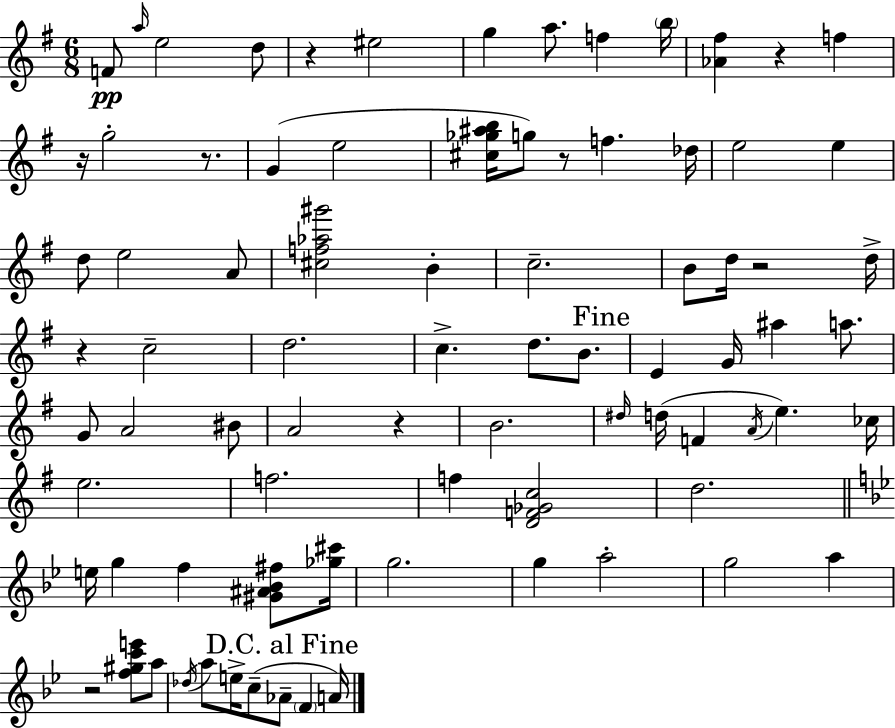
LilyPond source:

{
  \clef treble
  \numericTimeSignature
  \time 6/8
  \key g \major
  f'8\pp \grace { a''16 } e''2 d''8 | r4 eis''2 | g''4 a''8. f''4 \parenthesize b''16 | <aes' fis''>4 r4 f''4 | \break r16 g''2-. r8. | g'4( e''2 | <cis'' ges'' ais'' b''>16 g''8) r8 f''4. des''16 | e''2 e''4 | \break d''8 e''2 a'8 | <cis'' f'' aes'' gis'''>2 b'4-. | c''2.-- | b'8 d''16 r2 d''16-> | \break r4 c''2-- | d''2. | c''4.-> d''8. b'8. | \once \override Score.RehearsalMark.break-visibility = #begin-of-line-invisible \once \override Score.RehearsalMark.self-alignment-X = #RIGHT \mark "Fine" e'4 g'16 ais''4 a''8. | \break g'8 a'2 bis'8 | a'2 r4 | b'2. | \grace { dis''16 } d''16( f'4 \acciaccatura { a'16 }) e''4. ces''16 | \break e''2. | f''2. | f''4 <d' f' ges' c''>2 | d''2. | \break \bar "||" \break \key bes \major e''16 g''4 f''4 <gis' ais' bes' fis''>8 <ges'' cis'''>16 | g''2. | g''4 a''2-. | g''2 a''4 | \break r2 <f'' gis'' c''' e'''>8 a''8 | \acciaccatura { des''16 } a''8 e''16-> c''8--( aes'8-- \parenthesize f'4 a'16) | \once \override Score.RehearsalMark.break-visibility = #begin-of-line-invisible \once \override Score.RehearsalMark.self-alignment-X = #RIGHT \mark "D.C. al Fine" \bar "|."
}